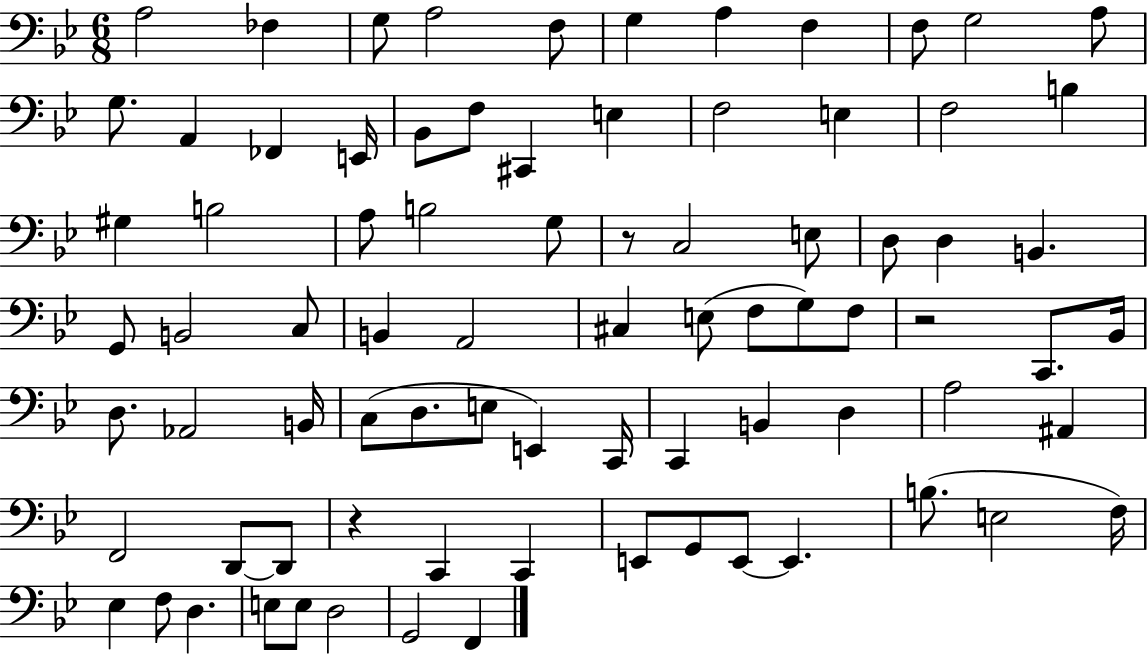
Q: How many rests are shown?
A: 3